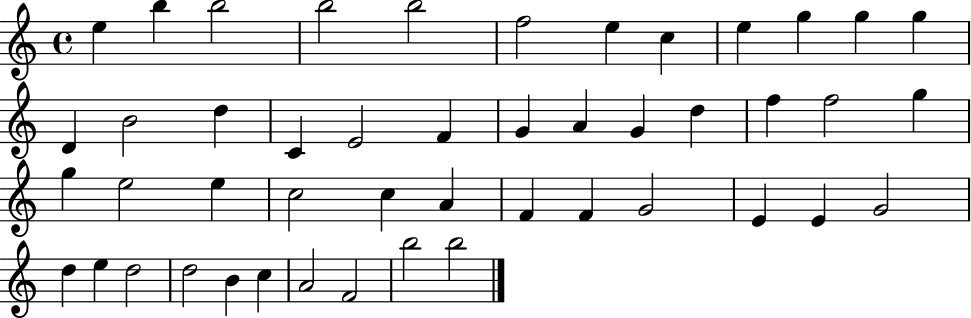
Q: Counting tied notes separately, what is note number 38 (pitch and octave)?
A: D5